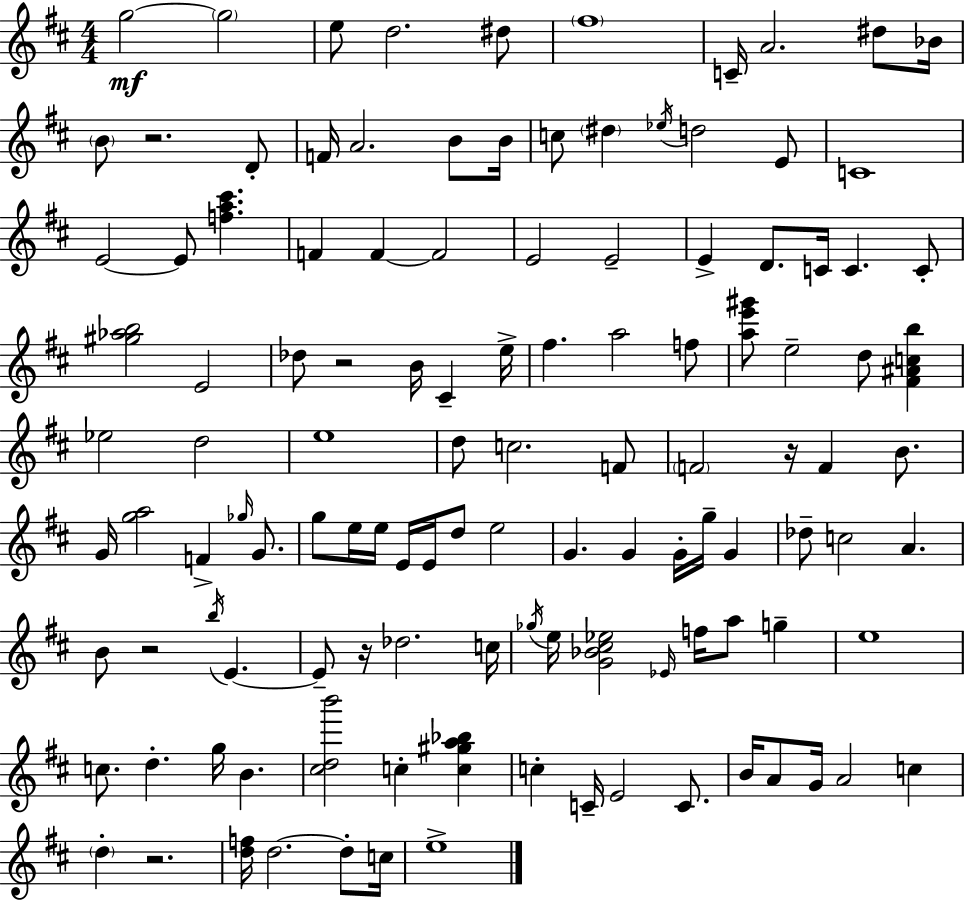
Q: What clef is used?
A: treble